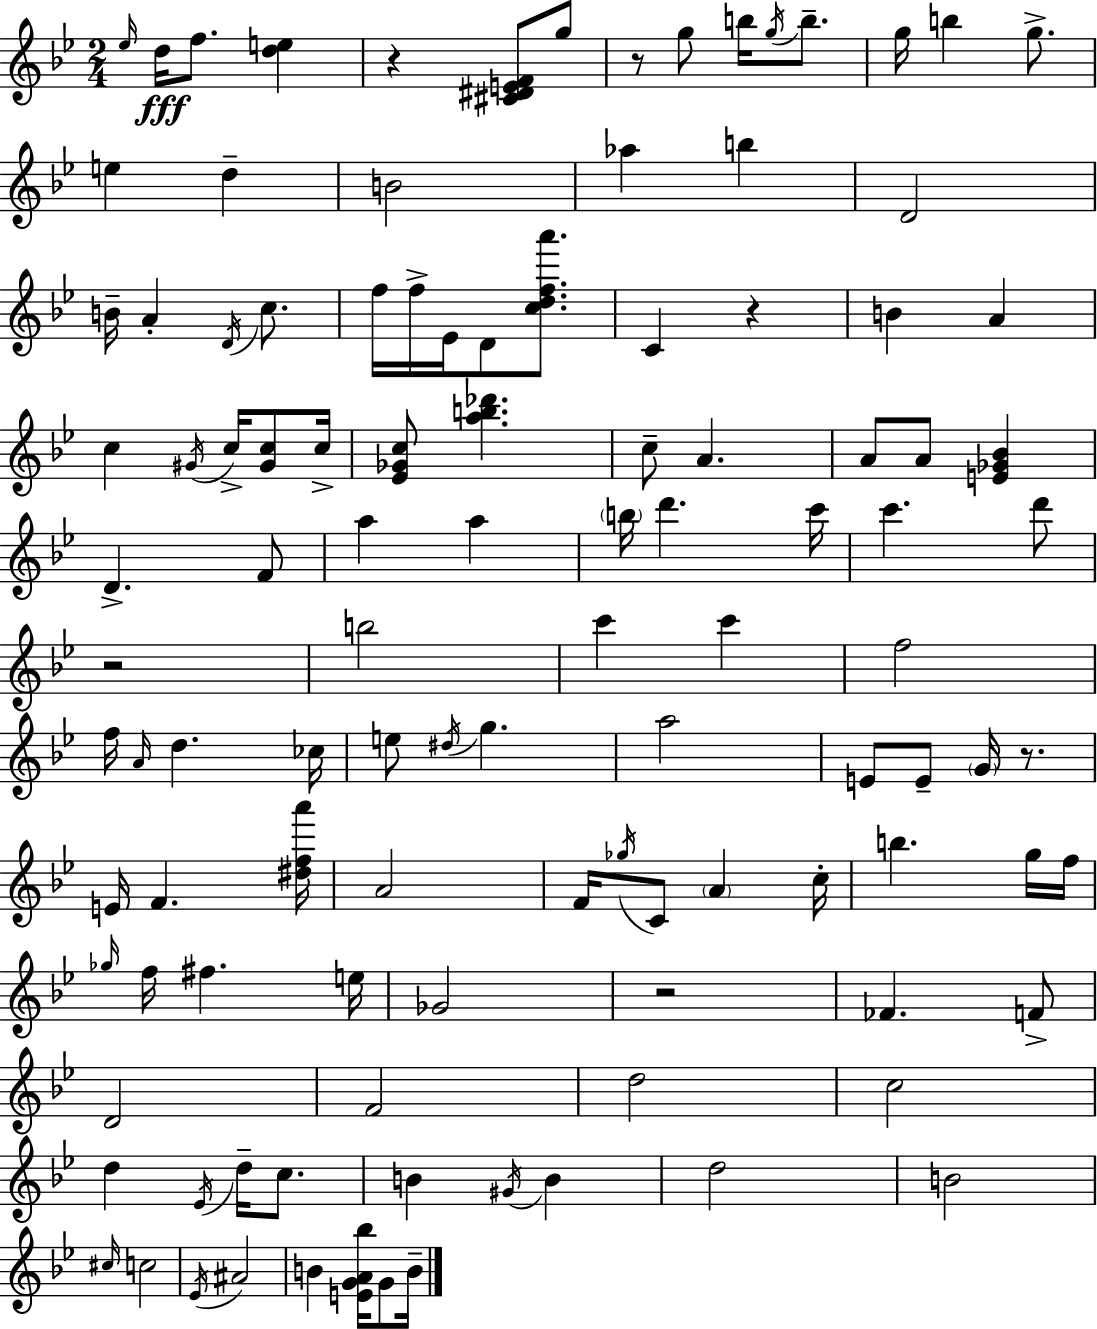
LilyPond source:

{
  \clef treble
  \numericTimeSignature
  \time 2/4
  \key bes \major
  \grace { ees''16 }\fff d''16 f''8. <d'' e''>4 | r4 <cis' dis' e' f'>8 g''8 | r8 g''8 b''16 \acciaccatura { g''16 } b''8.-- | g''16 b''4 g''8.-> | \break e''4 d''4-- | b'2 | aes''4 b''4 | d'2 | \break b'16-- a'4-. \acciaccatura { d'16 } c''8. | f''16 f''16-> ees'16 d'8 <c'' d'' f'' a'''>8. | c'4 r4 | b'4 a'4 | \break c''4 \acciaccatura { gis'16 } c''16-> <gis' c''>8 c''16-> | <ees' ges' c''>8 <a'' b'' des'''>4. | c''8-- a'4. | a'8 a'8 <e' ges' bes'>4 | \break d'4.-> f'8 | a''4 a''4 | \parenthesize b''16 d'''4. c'''16 | c'''4. d'''8 | \break r2 | b''2 | c'''4 c'''4 | f''2 | \break f''16 \grace { a'16 } d''4. ces''16 | e''8 \acciaccatura { dis''16 } g''4. | a''2 | e'8 e'8-- \parenthesize g'16 r8. | \break e'16 f'4. <dis'' f'' a'''>16 | a'2 | f'16 \acciaccatura { ges''16 } c'8 \parenthesize a'4 c''16-. | b''4. g''16 f''16 | \break \grace { ges''16 } f''16 fis''4. e''16 | ges'2 | r2 | fes'4. f'8-> | \break d'2 | f'2 | d''2 | c''2 | \break d''4 \acciaccatura { ees'16 } d''16-- c''8. | b'4 \acciaccatura { gis'16 } b'4 | d''2 | b'2 | \break \grace { cis''16 } c''2 | \acciaccatura { ees'16 } ais'2 | b'4 <e' g' a' bes''>16 g'8 b'16-- | \bar "|."
}